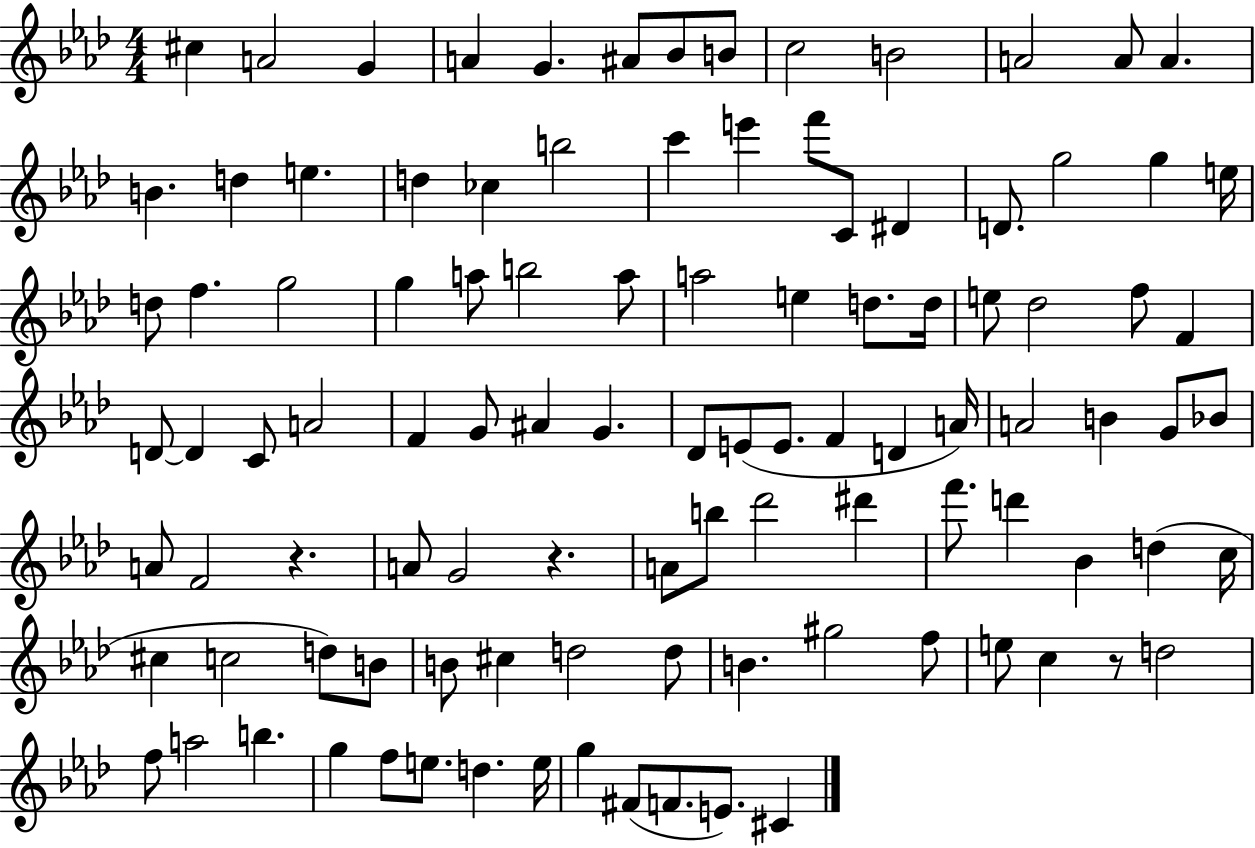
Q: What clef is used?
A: treble